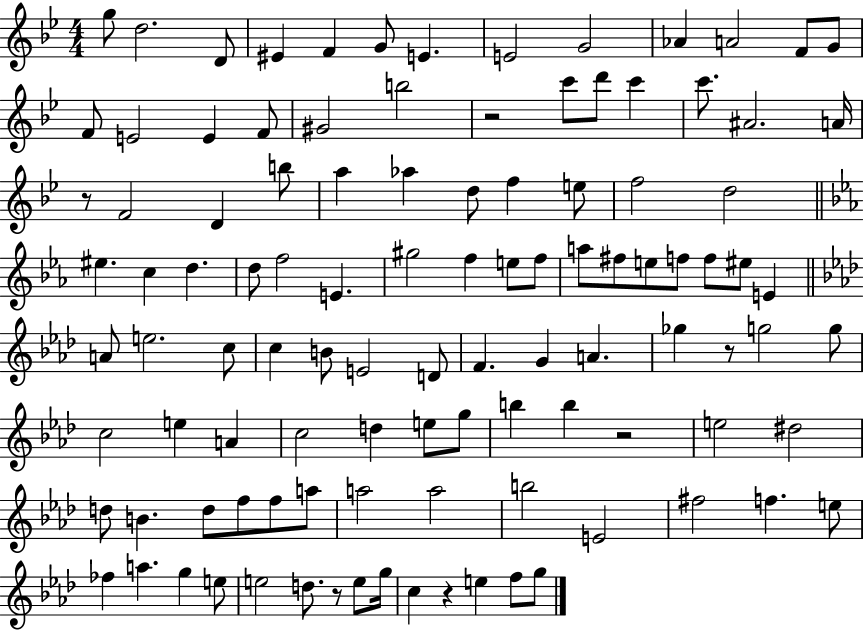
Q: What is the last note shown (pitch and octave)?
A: G5